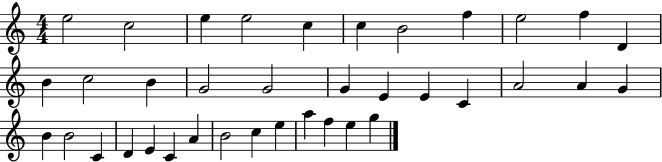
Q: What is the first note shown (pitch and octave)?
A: E5